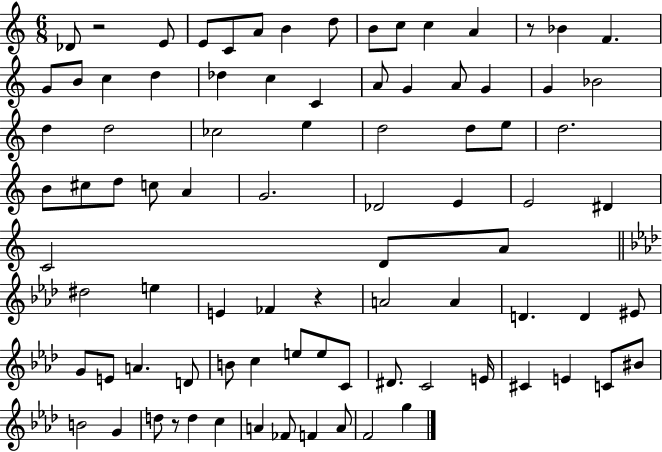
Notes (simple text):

Db4/e R/h E4/e E4/e C4/e A4/e B4/q D5/e B4/e C5/e C5/q A4/q R/e Bb4/q F4/q. G4/e B4/e C5/q D5/q Db5/q C5/q C4/q A4/e G4/q A4/e G4/q G4/q Bb4/h D5/q D5/h Cb5/h E5/q D5/h D5/e E5/e D5/h. B4/e C#5/e D5/e C5/e A4/q G4/h. Db4/h E4/q E4/h D#4/q C4/h D4/e A4/e D#5/h E5/q E4/q Fb4/q R/q A4/h A4/q D4/q. D4/q E#4/e G4/e E4/e A4/q. D4/e B4/e C5/q E5/e E5/e C4/e D#4/e. C4/h E4/s C#4/q E4/q C4/e B#4/e B4/h G4/q D5/e R/e D5/q C5/q A4/q Fb4/e F4/q A4/e F4/h G5/q